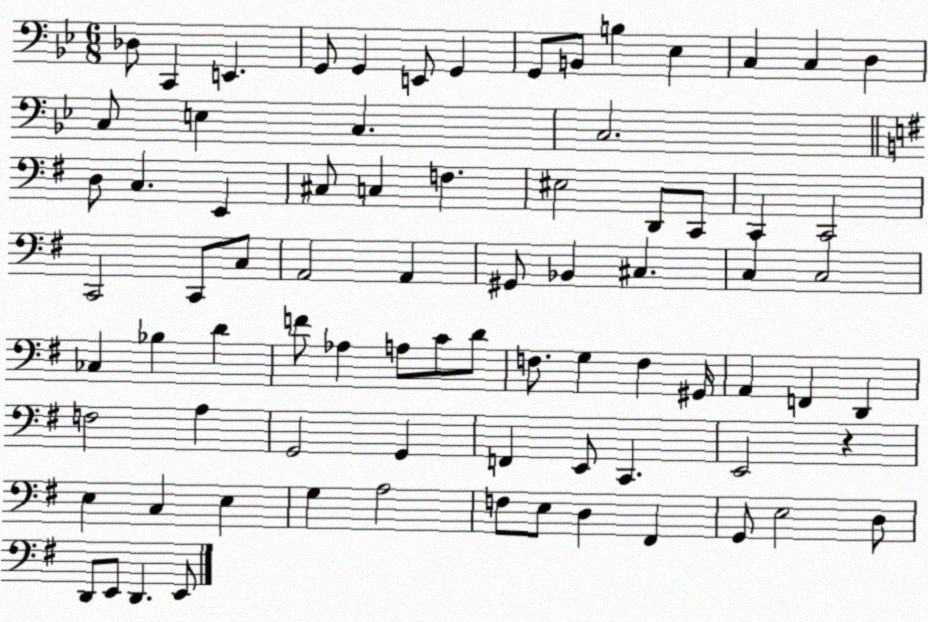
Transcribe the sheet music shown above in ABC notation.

X:1
T:
M:6/8
L:1/8
K:Bb clef=bass
_D, C,,2 =E,,3 | G,, G,,2 =E,, G,,2 | G,, =B,, =B,2 E,2 | C,2 C,2 D,2 |
C, =E,2 C,3 | C,6 ||
K:Em clef=bass
D, C,3 E,,2 | ^C, =C,2 =F,3 | ^E,4 D,, C,, | C,,2 C,,4 |
C,,4 C,, C, | A,,4 A,,2 | ^G,, _B,,2 ^C,3 | C,2 C,4 |
_C,2 _B,2 D2 | =F _A,2 =A, C D | =F,3/2 G,2 =F,2 ^G,,/2 | A,,2 =F,,2 D,,2 |
=F,4 A,2 | G,,4 G,,2 | =F,,2 E,, C,,3 | E,,4 z2 |
E,2 C,2 E,2 | G,2 A,4 | =F, E, D,2 ^F,,2 | G,, E,4 D, |
D,, E,, D,,3 E,, |]